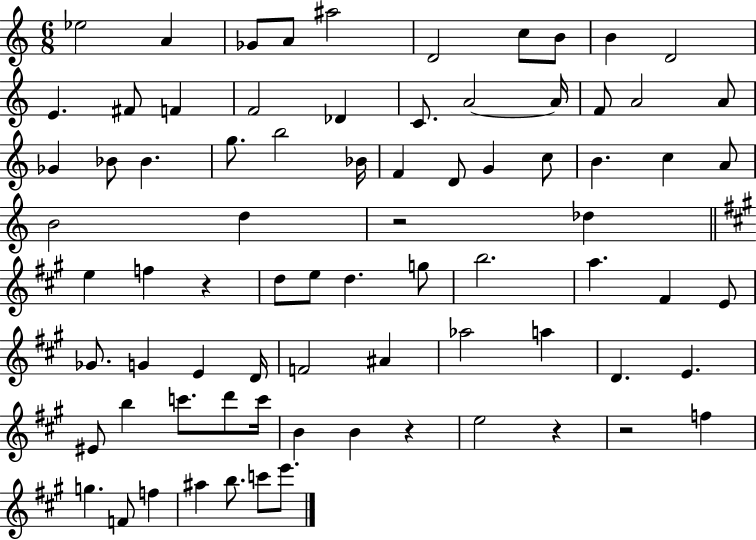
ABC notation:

X:1
T:
M:6/8
L:1/8
K:C
_e4 A2 | _G A ^a4 | D4 c B | B2 D4 |
E3 ^F =F2 | F4 _D2 | C3/2 A4- A/2 | F A4 A |
_G2 _B _B3 | g3/2 b4 _B/2 | F2 D G2 c | B3 c2 A |
B4 d2 | z4 _d2 ||
K:A
e2 =f2 z2 | d e d3 =g | b6 | a3 F2 E |
_G3/2 =G2 E2 D/2 | =F4 ^A2 | _a4 =a2 | D3 E3 |
^E b2 =c'3/2 d' =c'/2 | B2 B2 z2 | e4 z2 | z4 =f2 |
=g3 =F =f2 | ^a2 b3/2 =c' e'3/2 |]